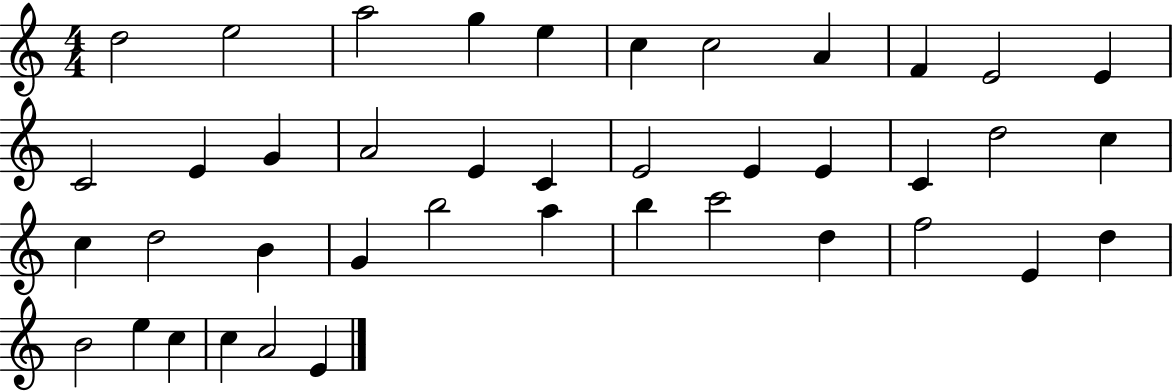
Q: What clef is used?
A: treble